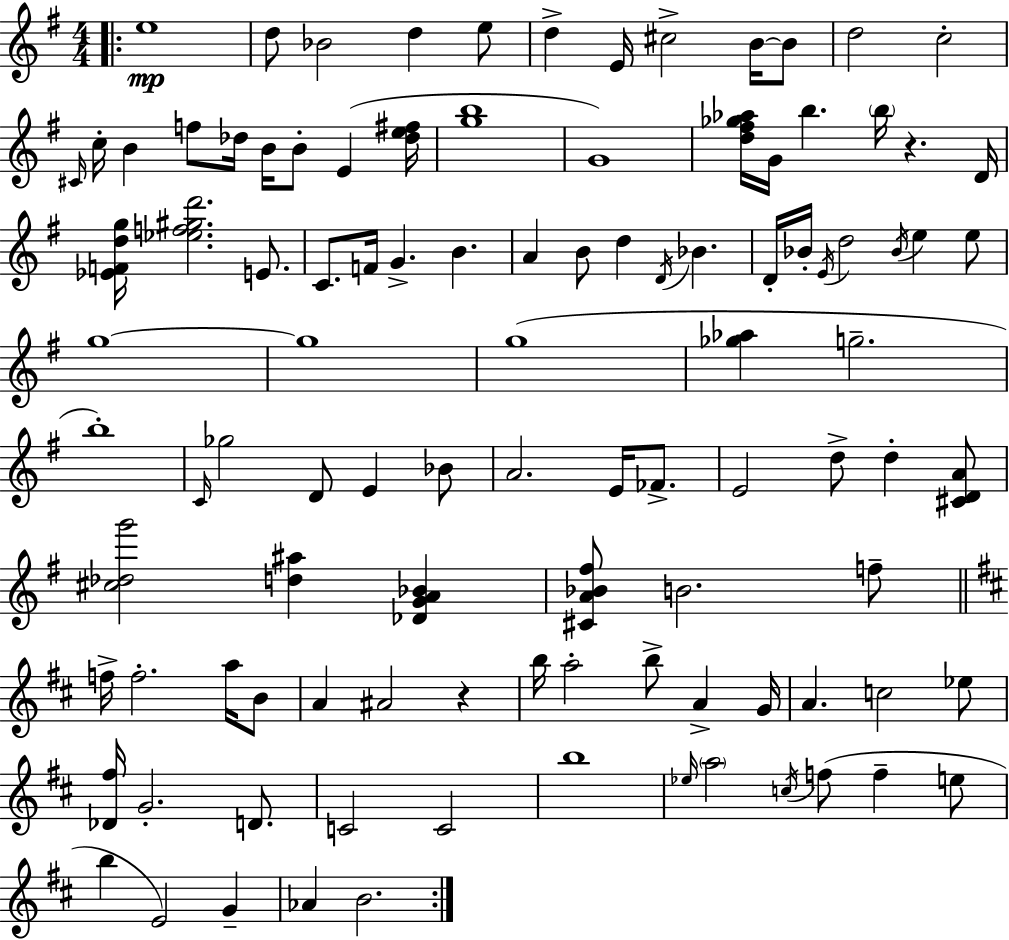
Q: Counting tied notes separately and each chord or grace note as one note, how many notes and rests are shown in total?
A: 104